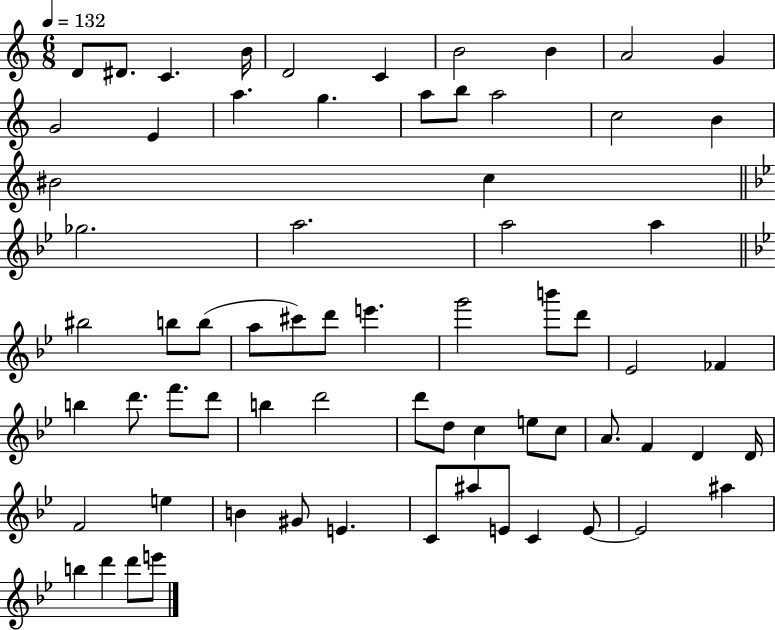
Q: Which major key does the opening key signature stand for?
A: C major